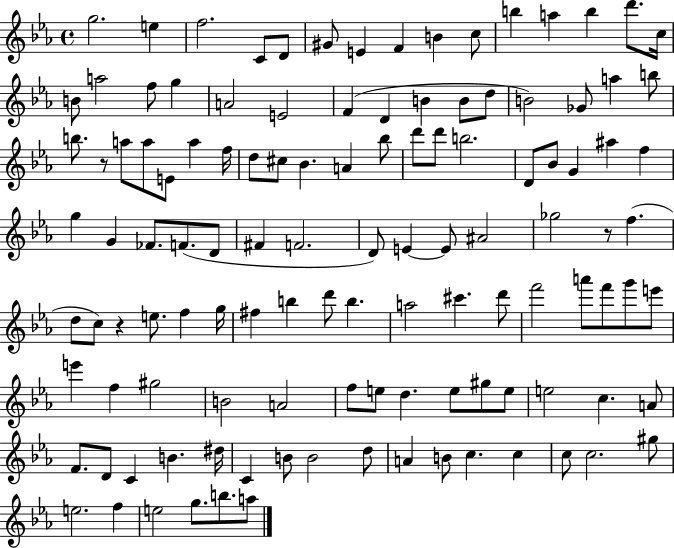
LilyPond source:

{
  \clef treble
  \time 4/4
  \defaultTimeSignature
  \key ees \major
  g''2. e''4 | f''2. c'8 d'8 | gis'8 e'4 f'4 b'4 c''8 | b''4 a''4 b''4 d'''8. c''16 | \break b'8 a''2 f''8 g''4 | a'2 e'2 | f'4( d'4 b'4 b'8 d''8 | b'2) ges'8 a''4 b''8 | \break b''8. r8 a''8 a''8 e'8 a''4 f''16 | d''8 cis''8 bes'4. a'4 bes''8 | d'''8 d'''8 b''2. | d'8 bes'8 g'4 ais''4 f''4 | \break g''4 g'4 fes'8. f'8.( d'8 | fis'4 f'2. | d'8) e'4~ e'8 ais'2 | ges''2 r8 f''4.( | \break d''8 c''8) r4 e''8. f''4 g''16 | fis''4 b''4 d'''8 b''4. | a''2 cis'''4. d'''8 | f'''2 a'''8 f'''8 g'''8 e'''8 | \break e'''4 f''4 gis''2 | b'2 a'2 | f''8 e''8 d''4. e''8 gis''8 e''8 | e''2 c''4. a'8 | \break f'8. d'8 c'4 b'4. dis''16 | c'4 b'8 b'2 d''8 | a'4 b'8 c''4. c''4 | c''8 c''2. gis''8 | \break e''2. f''4 | e''2 g''8. b''8. a''8 | \bar "|."
}